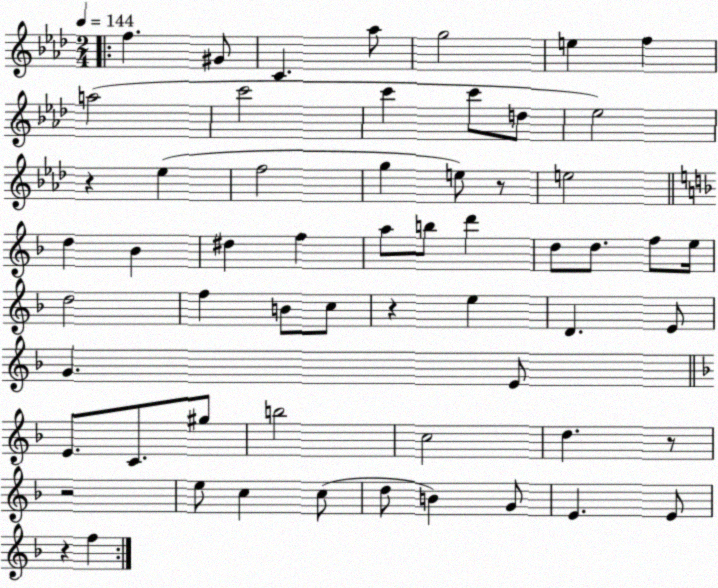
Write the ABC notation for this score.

X:1
T:
M:2/4
L:1/8
Q:1/4=144
K:Ab
|: f3 ^G | C3 a | g4 | =e2 f2 |
(=a4 | c'4 | c'2 c' =d | e4) |
z2 (e2 | f4 | g2 =e) z | =e4 ||
K:F
d2 B2 | ^d2 f2 | a =b d'2 | d d3/2 f e/2 |
d4 | f2 =B c | z2 e2 | D3 E |
G3 E ||
K:Dm
E3/2 C3/2 ^g | =b4 | c4 | d3 z |
z4 | e c2 (c | d =B2) G | E3 E |
z2 f2 :|